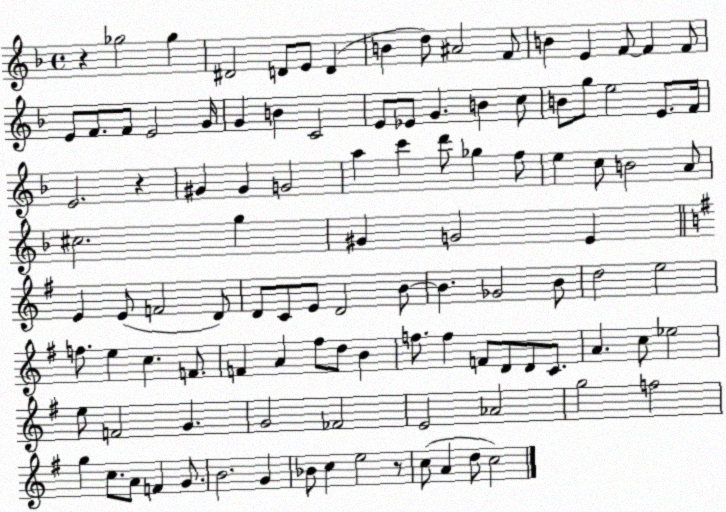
X:1
T:
M:C
L:1/8
K:F
z2 _g4 _g2 | ^D4 =D E (=D2 | =B2 d) ^A4 F | =B2 E2 F- F2 F |
E F3/2 F E4 G/2 | G2 =B2 C4 | E _E G3 =B2 c | =B g e4 E3/2 F/2 |
E6 z2 | ^G2 ^G2 =G4 | a2 c'2 d' _g2 f | e2 c =B4 A |
^c6 g2 | ^G2 =G4 E2 ||
K:G
E2 (E =F4 D) | D C E D4 B- | B3 _G4 B | d4 e4 |
=f3/2 e2 c3 =F3/2 | =F2 A2 ^f d B2 | =f3/2 =f2 =F D D C3/2 | A3 c _e4 |
e =F4 G3 | G4 _F4 | E4 _A4 | g4 =f4 |
g2 c3/2 A =F2 G3/2 | B6 G2 | _B c2 e4 z | (c A2 d c4) |]